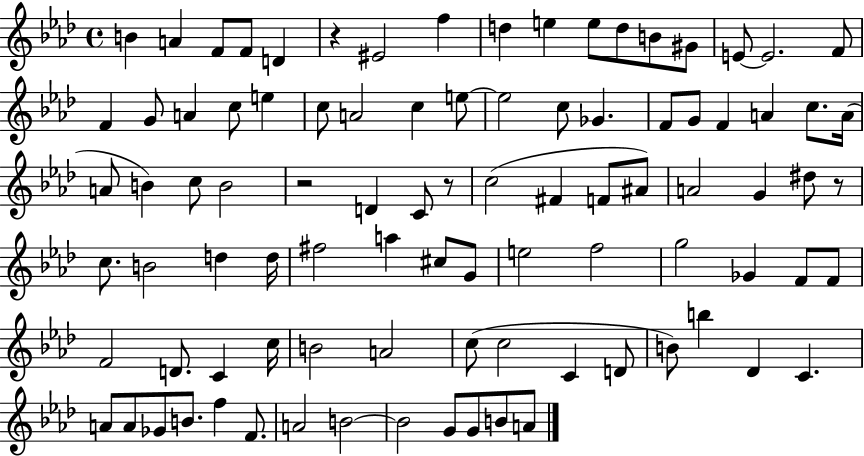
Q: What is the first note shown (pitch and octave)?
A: B4